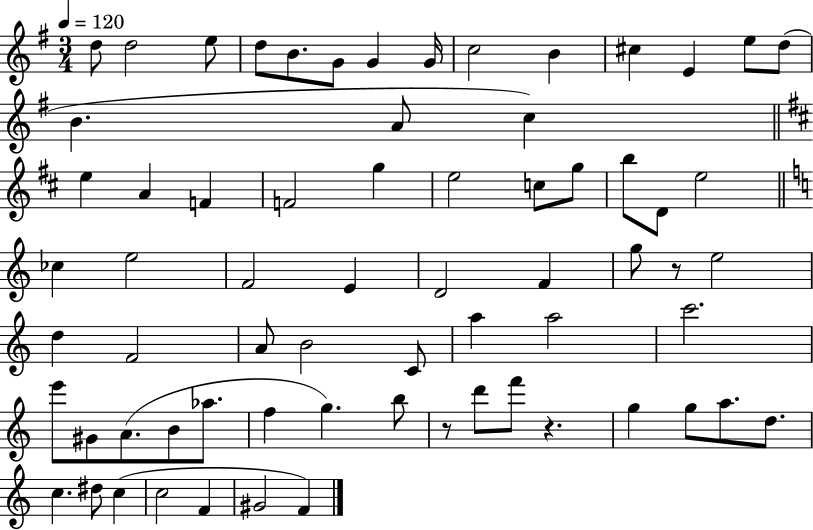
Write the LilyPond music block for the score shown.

{
  \clef treble
  \numericTimeSignature
  \time 3/4
  \key g \major
  \tempo 4 = 120
  d''8 d''2 e''8 | d''8 b'8. g'8 g'4 g'16 | c''2 b'4 | cis''4 e'4 e''8 d''8( | \break b'4. a'8 c''4) | \bar "||" \break \key d \major e''4 a'4 f'4 | f'2 g''4 | e''2 c''8 g''8 | b''8 d'8 e''2 | \break \bar "||" \break \key c \major ces''4 e''2 | f'2 e'4 | d'2 f'4 | g''8 r8 e''2 | \break d''4 f'2 | a'8 b'2 c'8 | a''4 a''2 | c'''2. | \break e'''8 gis'8 a'8.( b'8 aes''8. | f''4 g''4.) b''8 | r8 d'''8 f'''8 r4. | g''4 g''8 a''8. d''8. | \break c''4. dis''8 c''4( | c''2 f'4 | gis'2 f'4) | \bar "|."
}